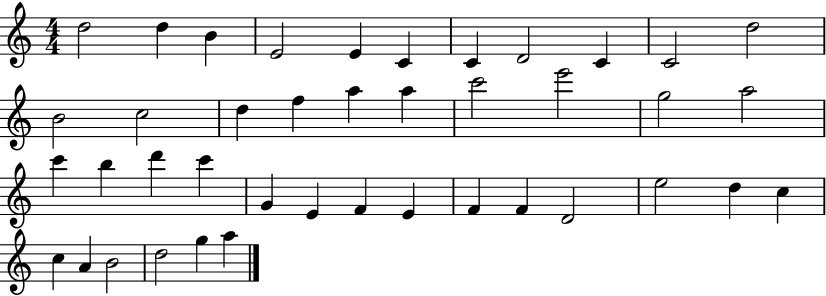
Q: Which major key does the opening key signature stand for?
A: C major